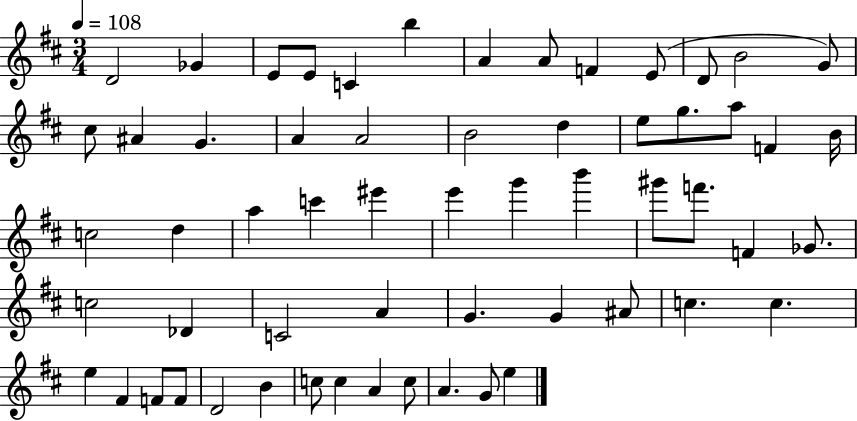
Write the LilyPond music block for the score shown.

{
  \clef treble
  \numericTimeSignature
  \time 3/4
  \key d \major
  \tempo 4 = 108
  d'2 ges'4 | e'8 e'8 c'4 b''4 | a'4 a'8 f'4 e'8( | d'8 b'2 g'8) | \break cis''8 ais'4 g'4. | a'4 a'2 | b'2 d''4 | e''8 g''8. a''8 f'4 b'16 | \break c''2 d''4 | a''4 c'''4 eis'''4 | e'''4 g'''4 b'''4 | gis'''8 f'''8. f'4 ges'8. | \break c''2 des'4 | c'2 a'4 | g'4. g'4 ais'8 | c''4. c''4. | \break e''4 fis'4 f'8 f'8 | d'2 b'4 | c''8 c''4 a'4 c''8 | a'4. g'8 e''4 | \break \bar "|."
}